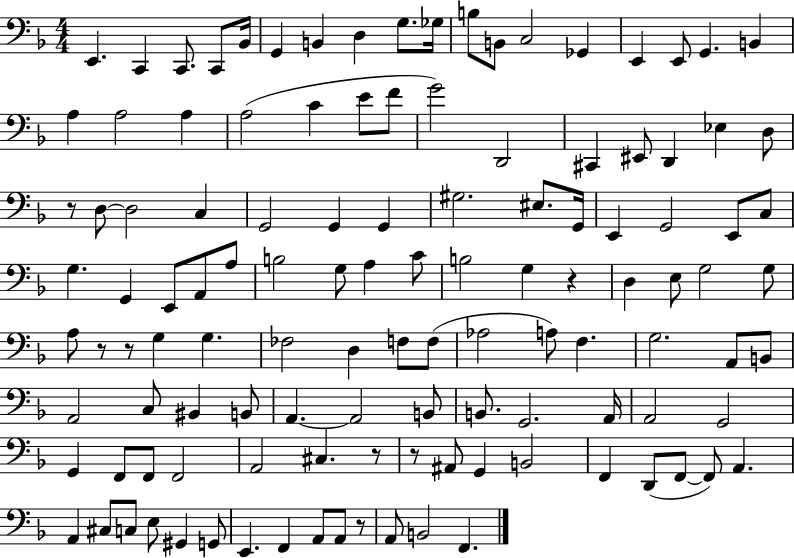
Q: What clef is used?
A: bass